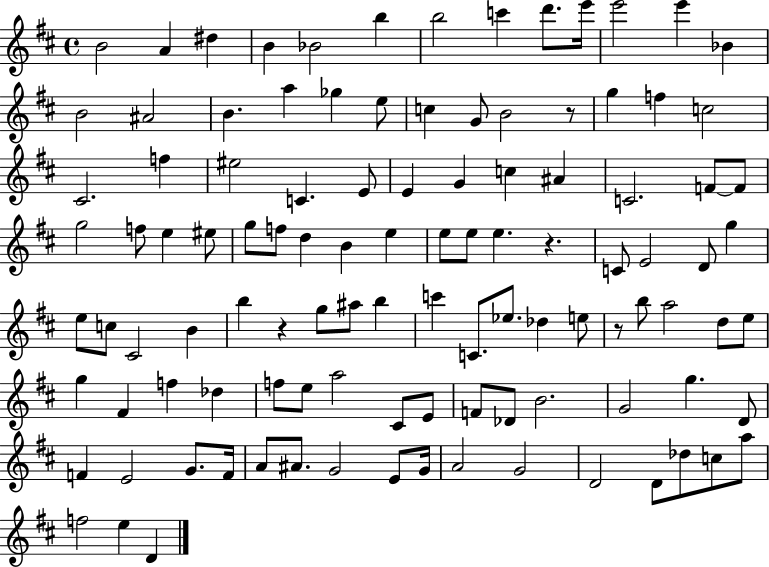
{
  \clef treble
  \time 4/4
  \defaultTimeSignature
  \key d \major
  b'2 a'4 dis''4 | b'4 bes'2 b''4 | b''2 c'''4 d'''8. e'''16 | e'''2 e'''4 bes'4 | \break b'2 ais'2 | b'4. a''4 ges''4 e''8 | c''4 g'8 b'2 r8 | g''4 f''4 c''2 | \break cis'2. f''4 | eis''2 c'4. e'8 | e'4 g'4 c''4 ais'4 | c'2. f'8~ f'8 | \break g''2 f''8 e''4 eis''8 | g''8 f''8 d''4 b'4 e''4 | e''8 e''8 e''4. r4. | c'8 e'2 d'8 g''4 | \break e''8 c''8 cis'2 b'4 | b''4 r4 g''8 ais''8 b''4 | c'''4 c'8. ees''8. des''4 e''8 | r8 b''8 a''2 d''8 e''8 | \break g''4 fis'4 f''4 des''4 | f''8 e''8 a''2 cis'8 e'8 | f'8 des'8 b'2. | g'2 g''4. d'8 | \break f'4 e'2 g'8. f'16 | a'8 ais'8. g'2 e'8 g'16 | a'2 g'2 | d'2 d'8 des''8 c''8 a''8 | \break f''2 e''4 d'4 | \bar "|."
}